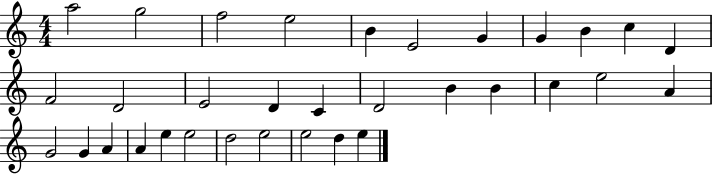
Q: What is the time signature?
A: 4/4